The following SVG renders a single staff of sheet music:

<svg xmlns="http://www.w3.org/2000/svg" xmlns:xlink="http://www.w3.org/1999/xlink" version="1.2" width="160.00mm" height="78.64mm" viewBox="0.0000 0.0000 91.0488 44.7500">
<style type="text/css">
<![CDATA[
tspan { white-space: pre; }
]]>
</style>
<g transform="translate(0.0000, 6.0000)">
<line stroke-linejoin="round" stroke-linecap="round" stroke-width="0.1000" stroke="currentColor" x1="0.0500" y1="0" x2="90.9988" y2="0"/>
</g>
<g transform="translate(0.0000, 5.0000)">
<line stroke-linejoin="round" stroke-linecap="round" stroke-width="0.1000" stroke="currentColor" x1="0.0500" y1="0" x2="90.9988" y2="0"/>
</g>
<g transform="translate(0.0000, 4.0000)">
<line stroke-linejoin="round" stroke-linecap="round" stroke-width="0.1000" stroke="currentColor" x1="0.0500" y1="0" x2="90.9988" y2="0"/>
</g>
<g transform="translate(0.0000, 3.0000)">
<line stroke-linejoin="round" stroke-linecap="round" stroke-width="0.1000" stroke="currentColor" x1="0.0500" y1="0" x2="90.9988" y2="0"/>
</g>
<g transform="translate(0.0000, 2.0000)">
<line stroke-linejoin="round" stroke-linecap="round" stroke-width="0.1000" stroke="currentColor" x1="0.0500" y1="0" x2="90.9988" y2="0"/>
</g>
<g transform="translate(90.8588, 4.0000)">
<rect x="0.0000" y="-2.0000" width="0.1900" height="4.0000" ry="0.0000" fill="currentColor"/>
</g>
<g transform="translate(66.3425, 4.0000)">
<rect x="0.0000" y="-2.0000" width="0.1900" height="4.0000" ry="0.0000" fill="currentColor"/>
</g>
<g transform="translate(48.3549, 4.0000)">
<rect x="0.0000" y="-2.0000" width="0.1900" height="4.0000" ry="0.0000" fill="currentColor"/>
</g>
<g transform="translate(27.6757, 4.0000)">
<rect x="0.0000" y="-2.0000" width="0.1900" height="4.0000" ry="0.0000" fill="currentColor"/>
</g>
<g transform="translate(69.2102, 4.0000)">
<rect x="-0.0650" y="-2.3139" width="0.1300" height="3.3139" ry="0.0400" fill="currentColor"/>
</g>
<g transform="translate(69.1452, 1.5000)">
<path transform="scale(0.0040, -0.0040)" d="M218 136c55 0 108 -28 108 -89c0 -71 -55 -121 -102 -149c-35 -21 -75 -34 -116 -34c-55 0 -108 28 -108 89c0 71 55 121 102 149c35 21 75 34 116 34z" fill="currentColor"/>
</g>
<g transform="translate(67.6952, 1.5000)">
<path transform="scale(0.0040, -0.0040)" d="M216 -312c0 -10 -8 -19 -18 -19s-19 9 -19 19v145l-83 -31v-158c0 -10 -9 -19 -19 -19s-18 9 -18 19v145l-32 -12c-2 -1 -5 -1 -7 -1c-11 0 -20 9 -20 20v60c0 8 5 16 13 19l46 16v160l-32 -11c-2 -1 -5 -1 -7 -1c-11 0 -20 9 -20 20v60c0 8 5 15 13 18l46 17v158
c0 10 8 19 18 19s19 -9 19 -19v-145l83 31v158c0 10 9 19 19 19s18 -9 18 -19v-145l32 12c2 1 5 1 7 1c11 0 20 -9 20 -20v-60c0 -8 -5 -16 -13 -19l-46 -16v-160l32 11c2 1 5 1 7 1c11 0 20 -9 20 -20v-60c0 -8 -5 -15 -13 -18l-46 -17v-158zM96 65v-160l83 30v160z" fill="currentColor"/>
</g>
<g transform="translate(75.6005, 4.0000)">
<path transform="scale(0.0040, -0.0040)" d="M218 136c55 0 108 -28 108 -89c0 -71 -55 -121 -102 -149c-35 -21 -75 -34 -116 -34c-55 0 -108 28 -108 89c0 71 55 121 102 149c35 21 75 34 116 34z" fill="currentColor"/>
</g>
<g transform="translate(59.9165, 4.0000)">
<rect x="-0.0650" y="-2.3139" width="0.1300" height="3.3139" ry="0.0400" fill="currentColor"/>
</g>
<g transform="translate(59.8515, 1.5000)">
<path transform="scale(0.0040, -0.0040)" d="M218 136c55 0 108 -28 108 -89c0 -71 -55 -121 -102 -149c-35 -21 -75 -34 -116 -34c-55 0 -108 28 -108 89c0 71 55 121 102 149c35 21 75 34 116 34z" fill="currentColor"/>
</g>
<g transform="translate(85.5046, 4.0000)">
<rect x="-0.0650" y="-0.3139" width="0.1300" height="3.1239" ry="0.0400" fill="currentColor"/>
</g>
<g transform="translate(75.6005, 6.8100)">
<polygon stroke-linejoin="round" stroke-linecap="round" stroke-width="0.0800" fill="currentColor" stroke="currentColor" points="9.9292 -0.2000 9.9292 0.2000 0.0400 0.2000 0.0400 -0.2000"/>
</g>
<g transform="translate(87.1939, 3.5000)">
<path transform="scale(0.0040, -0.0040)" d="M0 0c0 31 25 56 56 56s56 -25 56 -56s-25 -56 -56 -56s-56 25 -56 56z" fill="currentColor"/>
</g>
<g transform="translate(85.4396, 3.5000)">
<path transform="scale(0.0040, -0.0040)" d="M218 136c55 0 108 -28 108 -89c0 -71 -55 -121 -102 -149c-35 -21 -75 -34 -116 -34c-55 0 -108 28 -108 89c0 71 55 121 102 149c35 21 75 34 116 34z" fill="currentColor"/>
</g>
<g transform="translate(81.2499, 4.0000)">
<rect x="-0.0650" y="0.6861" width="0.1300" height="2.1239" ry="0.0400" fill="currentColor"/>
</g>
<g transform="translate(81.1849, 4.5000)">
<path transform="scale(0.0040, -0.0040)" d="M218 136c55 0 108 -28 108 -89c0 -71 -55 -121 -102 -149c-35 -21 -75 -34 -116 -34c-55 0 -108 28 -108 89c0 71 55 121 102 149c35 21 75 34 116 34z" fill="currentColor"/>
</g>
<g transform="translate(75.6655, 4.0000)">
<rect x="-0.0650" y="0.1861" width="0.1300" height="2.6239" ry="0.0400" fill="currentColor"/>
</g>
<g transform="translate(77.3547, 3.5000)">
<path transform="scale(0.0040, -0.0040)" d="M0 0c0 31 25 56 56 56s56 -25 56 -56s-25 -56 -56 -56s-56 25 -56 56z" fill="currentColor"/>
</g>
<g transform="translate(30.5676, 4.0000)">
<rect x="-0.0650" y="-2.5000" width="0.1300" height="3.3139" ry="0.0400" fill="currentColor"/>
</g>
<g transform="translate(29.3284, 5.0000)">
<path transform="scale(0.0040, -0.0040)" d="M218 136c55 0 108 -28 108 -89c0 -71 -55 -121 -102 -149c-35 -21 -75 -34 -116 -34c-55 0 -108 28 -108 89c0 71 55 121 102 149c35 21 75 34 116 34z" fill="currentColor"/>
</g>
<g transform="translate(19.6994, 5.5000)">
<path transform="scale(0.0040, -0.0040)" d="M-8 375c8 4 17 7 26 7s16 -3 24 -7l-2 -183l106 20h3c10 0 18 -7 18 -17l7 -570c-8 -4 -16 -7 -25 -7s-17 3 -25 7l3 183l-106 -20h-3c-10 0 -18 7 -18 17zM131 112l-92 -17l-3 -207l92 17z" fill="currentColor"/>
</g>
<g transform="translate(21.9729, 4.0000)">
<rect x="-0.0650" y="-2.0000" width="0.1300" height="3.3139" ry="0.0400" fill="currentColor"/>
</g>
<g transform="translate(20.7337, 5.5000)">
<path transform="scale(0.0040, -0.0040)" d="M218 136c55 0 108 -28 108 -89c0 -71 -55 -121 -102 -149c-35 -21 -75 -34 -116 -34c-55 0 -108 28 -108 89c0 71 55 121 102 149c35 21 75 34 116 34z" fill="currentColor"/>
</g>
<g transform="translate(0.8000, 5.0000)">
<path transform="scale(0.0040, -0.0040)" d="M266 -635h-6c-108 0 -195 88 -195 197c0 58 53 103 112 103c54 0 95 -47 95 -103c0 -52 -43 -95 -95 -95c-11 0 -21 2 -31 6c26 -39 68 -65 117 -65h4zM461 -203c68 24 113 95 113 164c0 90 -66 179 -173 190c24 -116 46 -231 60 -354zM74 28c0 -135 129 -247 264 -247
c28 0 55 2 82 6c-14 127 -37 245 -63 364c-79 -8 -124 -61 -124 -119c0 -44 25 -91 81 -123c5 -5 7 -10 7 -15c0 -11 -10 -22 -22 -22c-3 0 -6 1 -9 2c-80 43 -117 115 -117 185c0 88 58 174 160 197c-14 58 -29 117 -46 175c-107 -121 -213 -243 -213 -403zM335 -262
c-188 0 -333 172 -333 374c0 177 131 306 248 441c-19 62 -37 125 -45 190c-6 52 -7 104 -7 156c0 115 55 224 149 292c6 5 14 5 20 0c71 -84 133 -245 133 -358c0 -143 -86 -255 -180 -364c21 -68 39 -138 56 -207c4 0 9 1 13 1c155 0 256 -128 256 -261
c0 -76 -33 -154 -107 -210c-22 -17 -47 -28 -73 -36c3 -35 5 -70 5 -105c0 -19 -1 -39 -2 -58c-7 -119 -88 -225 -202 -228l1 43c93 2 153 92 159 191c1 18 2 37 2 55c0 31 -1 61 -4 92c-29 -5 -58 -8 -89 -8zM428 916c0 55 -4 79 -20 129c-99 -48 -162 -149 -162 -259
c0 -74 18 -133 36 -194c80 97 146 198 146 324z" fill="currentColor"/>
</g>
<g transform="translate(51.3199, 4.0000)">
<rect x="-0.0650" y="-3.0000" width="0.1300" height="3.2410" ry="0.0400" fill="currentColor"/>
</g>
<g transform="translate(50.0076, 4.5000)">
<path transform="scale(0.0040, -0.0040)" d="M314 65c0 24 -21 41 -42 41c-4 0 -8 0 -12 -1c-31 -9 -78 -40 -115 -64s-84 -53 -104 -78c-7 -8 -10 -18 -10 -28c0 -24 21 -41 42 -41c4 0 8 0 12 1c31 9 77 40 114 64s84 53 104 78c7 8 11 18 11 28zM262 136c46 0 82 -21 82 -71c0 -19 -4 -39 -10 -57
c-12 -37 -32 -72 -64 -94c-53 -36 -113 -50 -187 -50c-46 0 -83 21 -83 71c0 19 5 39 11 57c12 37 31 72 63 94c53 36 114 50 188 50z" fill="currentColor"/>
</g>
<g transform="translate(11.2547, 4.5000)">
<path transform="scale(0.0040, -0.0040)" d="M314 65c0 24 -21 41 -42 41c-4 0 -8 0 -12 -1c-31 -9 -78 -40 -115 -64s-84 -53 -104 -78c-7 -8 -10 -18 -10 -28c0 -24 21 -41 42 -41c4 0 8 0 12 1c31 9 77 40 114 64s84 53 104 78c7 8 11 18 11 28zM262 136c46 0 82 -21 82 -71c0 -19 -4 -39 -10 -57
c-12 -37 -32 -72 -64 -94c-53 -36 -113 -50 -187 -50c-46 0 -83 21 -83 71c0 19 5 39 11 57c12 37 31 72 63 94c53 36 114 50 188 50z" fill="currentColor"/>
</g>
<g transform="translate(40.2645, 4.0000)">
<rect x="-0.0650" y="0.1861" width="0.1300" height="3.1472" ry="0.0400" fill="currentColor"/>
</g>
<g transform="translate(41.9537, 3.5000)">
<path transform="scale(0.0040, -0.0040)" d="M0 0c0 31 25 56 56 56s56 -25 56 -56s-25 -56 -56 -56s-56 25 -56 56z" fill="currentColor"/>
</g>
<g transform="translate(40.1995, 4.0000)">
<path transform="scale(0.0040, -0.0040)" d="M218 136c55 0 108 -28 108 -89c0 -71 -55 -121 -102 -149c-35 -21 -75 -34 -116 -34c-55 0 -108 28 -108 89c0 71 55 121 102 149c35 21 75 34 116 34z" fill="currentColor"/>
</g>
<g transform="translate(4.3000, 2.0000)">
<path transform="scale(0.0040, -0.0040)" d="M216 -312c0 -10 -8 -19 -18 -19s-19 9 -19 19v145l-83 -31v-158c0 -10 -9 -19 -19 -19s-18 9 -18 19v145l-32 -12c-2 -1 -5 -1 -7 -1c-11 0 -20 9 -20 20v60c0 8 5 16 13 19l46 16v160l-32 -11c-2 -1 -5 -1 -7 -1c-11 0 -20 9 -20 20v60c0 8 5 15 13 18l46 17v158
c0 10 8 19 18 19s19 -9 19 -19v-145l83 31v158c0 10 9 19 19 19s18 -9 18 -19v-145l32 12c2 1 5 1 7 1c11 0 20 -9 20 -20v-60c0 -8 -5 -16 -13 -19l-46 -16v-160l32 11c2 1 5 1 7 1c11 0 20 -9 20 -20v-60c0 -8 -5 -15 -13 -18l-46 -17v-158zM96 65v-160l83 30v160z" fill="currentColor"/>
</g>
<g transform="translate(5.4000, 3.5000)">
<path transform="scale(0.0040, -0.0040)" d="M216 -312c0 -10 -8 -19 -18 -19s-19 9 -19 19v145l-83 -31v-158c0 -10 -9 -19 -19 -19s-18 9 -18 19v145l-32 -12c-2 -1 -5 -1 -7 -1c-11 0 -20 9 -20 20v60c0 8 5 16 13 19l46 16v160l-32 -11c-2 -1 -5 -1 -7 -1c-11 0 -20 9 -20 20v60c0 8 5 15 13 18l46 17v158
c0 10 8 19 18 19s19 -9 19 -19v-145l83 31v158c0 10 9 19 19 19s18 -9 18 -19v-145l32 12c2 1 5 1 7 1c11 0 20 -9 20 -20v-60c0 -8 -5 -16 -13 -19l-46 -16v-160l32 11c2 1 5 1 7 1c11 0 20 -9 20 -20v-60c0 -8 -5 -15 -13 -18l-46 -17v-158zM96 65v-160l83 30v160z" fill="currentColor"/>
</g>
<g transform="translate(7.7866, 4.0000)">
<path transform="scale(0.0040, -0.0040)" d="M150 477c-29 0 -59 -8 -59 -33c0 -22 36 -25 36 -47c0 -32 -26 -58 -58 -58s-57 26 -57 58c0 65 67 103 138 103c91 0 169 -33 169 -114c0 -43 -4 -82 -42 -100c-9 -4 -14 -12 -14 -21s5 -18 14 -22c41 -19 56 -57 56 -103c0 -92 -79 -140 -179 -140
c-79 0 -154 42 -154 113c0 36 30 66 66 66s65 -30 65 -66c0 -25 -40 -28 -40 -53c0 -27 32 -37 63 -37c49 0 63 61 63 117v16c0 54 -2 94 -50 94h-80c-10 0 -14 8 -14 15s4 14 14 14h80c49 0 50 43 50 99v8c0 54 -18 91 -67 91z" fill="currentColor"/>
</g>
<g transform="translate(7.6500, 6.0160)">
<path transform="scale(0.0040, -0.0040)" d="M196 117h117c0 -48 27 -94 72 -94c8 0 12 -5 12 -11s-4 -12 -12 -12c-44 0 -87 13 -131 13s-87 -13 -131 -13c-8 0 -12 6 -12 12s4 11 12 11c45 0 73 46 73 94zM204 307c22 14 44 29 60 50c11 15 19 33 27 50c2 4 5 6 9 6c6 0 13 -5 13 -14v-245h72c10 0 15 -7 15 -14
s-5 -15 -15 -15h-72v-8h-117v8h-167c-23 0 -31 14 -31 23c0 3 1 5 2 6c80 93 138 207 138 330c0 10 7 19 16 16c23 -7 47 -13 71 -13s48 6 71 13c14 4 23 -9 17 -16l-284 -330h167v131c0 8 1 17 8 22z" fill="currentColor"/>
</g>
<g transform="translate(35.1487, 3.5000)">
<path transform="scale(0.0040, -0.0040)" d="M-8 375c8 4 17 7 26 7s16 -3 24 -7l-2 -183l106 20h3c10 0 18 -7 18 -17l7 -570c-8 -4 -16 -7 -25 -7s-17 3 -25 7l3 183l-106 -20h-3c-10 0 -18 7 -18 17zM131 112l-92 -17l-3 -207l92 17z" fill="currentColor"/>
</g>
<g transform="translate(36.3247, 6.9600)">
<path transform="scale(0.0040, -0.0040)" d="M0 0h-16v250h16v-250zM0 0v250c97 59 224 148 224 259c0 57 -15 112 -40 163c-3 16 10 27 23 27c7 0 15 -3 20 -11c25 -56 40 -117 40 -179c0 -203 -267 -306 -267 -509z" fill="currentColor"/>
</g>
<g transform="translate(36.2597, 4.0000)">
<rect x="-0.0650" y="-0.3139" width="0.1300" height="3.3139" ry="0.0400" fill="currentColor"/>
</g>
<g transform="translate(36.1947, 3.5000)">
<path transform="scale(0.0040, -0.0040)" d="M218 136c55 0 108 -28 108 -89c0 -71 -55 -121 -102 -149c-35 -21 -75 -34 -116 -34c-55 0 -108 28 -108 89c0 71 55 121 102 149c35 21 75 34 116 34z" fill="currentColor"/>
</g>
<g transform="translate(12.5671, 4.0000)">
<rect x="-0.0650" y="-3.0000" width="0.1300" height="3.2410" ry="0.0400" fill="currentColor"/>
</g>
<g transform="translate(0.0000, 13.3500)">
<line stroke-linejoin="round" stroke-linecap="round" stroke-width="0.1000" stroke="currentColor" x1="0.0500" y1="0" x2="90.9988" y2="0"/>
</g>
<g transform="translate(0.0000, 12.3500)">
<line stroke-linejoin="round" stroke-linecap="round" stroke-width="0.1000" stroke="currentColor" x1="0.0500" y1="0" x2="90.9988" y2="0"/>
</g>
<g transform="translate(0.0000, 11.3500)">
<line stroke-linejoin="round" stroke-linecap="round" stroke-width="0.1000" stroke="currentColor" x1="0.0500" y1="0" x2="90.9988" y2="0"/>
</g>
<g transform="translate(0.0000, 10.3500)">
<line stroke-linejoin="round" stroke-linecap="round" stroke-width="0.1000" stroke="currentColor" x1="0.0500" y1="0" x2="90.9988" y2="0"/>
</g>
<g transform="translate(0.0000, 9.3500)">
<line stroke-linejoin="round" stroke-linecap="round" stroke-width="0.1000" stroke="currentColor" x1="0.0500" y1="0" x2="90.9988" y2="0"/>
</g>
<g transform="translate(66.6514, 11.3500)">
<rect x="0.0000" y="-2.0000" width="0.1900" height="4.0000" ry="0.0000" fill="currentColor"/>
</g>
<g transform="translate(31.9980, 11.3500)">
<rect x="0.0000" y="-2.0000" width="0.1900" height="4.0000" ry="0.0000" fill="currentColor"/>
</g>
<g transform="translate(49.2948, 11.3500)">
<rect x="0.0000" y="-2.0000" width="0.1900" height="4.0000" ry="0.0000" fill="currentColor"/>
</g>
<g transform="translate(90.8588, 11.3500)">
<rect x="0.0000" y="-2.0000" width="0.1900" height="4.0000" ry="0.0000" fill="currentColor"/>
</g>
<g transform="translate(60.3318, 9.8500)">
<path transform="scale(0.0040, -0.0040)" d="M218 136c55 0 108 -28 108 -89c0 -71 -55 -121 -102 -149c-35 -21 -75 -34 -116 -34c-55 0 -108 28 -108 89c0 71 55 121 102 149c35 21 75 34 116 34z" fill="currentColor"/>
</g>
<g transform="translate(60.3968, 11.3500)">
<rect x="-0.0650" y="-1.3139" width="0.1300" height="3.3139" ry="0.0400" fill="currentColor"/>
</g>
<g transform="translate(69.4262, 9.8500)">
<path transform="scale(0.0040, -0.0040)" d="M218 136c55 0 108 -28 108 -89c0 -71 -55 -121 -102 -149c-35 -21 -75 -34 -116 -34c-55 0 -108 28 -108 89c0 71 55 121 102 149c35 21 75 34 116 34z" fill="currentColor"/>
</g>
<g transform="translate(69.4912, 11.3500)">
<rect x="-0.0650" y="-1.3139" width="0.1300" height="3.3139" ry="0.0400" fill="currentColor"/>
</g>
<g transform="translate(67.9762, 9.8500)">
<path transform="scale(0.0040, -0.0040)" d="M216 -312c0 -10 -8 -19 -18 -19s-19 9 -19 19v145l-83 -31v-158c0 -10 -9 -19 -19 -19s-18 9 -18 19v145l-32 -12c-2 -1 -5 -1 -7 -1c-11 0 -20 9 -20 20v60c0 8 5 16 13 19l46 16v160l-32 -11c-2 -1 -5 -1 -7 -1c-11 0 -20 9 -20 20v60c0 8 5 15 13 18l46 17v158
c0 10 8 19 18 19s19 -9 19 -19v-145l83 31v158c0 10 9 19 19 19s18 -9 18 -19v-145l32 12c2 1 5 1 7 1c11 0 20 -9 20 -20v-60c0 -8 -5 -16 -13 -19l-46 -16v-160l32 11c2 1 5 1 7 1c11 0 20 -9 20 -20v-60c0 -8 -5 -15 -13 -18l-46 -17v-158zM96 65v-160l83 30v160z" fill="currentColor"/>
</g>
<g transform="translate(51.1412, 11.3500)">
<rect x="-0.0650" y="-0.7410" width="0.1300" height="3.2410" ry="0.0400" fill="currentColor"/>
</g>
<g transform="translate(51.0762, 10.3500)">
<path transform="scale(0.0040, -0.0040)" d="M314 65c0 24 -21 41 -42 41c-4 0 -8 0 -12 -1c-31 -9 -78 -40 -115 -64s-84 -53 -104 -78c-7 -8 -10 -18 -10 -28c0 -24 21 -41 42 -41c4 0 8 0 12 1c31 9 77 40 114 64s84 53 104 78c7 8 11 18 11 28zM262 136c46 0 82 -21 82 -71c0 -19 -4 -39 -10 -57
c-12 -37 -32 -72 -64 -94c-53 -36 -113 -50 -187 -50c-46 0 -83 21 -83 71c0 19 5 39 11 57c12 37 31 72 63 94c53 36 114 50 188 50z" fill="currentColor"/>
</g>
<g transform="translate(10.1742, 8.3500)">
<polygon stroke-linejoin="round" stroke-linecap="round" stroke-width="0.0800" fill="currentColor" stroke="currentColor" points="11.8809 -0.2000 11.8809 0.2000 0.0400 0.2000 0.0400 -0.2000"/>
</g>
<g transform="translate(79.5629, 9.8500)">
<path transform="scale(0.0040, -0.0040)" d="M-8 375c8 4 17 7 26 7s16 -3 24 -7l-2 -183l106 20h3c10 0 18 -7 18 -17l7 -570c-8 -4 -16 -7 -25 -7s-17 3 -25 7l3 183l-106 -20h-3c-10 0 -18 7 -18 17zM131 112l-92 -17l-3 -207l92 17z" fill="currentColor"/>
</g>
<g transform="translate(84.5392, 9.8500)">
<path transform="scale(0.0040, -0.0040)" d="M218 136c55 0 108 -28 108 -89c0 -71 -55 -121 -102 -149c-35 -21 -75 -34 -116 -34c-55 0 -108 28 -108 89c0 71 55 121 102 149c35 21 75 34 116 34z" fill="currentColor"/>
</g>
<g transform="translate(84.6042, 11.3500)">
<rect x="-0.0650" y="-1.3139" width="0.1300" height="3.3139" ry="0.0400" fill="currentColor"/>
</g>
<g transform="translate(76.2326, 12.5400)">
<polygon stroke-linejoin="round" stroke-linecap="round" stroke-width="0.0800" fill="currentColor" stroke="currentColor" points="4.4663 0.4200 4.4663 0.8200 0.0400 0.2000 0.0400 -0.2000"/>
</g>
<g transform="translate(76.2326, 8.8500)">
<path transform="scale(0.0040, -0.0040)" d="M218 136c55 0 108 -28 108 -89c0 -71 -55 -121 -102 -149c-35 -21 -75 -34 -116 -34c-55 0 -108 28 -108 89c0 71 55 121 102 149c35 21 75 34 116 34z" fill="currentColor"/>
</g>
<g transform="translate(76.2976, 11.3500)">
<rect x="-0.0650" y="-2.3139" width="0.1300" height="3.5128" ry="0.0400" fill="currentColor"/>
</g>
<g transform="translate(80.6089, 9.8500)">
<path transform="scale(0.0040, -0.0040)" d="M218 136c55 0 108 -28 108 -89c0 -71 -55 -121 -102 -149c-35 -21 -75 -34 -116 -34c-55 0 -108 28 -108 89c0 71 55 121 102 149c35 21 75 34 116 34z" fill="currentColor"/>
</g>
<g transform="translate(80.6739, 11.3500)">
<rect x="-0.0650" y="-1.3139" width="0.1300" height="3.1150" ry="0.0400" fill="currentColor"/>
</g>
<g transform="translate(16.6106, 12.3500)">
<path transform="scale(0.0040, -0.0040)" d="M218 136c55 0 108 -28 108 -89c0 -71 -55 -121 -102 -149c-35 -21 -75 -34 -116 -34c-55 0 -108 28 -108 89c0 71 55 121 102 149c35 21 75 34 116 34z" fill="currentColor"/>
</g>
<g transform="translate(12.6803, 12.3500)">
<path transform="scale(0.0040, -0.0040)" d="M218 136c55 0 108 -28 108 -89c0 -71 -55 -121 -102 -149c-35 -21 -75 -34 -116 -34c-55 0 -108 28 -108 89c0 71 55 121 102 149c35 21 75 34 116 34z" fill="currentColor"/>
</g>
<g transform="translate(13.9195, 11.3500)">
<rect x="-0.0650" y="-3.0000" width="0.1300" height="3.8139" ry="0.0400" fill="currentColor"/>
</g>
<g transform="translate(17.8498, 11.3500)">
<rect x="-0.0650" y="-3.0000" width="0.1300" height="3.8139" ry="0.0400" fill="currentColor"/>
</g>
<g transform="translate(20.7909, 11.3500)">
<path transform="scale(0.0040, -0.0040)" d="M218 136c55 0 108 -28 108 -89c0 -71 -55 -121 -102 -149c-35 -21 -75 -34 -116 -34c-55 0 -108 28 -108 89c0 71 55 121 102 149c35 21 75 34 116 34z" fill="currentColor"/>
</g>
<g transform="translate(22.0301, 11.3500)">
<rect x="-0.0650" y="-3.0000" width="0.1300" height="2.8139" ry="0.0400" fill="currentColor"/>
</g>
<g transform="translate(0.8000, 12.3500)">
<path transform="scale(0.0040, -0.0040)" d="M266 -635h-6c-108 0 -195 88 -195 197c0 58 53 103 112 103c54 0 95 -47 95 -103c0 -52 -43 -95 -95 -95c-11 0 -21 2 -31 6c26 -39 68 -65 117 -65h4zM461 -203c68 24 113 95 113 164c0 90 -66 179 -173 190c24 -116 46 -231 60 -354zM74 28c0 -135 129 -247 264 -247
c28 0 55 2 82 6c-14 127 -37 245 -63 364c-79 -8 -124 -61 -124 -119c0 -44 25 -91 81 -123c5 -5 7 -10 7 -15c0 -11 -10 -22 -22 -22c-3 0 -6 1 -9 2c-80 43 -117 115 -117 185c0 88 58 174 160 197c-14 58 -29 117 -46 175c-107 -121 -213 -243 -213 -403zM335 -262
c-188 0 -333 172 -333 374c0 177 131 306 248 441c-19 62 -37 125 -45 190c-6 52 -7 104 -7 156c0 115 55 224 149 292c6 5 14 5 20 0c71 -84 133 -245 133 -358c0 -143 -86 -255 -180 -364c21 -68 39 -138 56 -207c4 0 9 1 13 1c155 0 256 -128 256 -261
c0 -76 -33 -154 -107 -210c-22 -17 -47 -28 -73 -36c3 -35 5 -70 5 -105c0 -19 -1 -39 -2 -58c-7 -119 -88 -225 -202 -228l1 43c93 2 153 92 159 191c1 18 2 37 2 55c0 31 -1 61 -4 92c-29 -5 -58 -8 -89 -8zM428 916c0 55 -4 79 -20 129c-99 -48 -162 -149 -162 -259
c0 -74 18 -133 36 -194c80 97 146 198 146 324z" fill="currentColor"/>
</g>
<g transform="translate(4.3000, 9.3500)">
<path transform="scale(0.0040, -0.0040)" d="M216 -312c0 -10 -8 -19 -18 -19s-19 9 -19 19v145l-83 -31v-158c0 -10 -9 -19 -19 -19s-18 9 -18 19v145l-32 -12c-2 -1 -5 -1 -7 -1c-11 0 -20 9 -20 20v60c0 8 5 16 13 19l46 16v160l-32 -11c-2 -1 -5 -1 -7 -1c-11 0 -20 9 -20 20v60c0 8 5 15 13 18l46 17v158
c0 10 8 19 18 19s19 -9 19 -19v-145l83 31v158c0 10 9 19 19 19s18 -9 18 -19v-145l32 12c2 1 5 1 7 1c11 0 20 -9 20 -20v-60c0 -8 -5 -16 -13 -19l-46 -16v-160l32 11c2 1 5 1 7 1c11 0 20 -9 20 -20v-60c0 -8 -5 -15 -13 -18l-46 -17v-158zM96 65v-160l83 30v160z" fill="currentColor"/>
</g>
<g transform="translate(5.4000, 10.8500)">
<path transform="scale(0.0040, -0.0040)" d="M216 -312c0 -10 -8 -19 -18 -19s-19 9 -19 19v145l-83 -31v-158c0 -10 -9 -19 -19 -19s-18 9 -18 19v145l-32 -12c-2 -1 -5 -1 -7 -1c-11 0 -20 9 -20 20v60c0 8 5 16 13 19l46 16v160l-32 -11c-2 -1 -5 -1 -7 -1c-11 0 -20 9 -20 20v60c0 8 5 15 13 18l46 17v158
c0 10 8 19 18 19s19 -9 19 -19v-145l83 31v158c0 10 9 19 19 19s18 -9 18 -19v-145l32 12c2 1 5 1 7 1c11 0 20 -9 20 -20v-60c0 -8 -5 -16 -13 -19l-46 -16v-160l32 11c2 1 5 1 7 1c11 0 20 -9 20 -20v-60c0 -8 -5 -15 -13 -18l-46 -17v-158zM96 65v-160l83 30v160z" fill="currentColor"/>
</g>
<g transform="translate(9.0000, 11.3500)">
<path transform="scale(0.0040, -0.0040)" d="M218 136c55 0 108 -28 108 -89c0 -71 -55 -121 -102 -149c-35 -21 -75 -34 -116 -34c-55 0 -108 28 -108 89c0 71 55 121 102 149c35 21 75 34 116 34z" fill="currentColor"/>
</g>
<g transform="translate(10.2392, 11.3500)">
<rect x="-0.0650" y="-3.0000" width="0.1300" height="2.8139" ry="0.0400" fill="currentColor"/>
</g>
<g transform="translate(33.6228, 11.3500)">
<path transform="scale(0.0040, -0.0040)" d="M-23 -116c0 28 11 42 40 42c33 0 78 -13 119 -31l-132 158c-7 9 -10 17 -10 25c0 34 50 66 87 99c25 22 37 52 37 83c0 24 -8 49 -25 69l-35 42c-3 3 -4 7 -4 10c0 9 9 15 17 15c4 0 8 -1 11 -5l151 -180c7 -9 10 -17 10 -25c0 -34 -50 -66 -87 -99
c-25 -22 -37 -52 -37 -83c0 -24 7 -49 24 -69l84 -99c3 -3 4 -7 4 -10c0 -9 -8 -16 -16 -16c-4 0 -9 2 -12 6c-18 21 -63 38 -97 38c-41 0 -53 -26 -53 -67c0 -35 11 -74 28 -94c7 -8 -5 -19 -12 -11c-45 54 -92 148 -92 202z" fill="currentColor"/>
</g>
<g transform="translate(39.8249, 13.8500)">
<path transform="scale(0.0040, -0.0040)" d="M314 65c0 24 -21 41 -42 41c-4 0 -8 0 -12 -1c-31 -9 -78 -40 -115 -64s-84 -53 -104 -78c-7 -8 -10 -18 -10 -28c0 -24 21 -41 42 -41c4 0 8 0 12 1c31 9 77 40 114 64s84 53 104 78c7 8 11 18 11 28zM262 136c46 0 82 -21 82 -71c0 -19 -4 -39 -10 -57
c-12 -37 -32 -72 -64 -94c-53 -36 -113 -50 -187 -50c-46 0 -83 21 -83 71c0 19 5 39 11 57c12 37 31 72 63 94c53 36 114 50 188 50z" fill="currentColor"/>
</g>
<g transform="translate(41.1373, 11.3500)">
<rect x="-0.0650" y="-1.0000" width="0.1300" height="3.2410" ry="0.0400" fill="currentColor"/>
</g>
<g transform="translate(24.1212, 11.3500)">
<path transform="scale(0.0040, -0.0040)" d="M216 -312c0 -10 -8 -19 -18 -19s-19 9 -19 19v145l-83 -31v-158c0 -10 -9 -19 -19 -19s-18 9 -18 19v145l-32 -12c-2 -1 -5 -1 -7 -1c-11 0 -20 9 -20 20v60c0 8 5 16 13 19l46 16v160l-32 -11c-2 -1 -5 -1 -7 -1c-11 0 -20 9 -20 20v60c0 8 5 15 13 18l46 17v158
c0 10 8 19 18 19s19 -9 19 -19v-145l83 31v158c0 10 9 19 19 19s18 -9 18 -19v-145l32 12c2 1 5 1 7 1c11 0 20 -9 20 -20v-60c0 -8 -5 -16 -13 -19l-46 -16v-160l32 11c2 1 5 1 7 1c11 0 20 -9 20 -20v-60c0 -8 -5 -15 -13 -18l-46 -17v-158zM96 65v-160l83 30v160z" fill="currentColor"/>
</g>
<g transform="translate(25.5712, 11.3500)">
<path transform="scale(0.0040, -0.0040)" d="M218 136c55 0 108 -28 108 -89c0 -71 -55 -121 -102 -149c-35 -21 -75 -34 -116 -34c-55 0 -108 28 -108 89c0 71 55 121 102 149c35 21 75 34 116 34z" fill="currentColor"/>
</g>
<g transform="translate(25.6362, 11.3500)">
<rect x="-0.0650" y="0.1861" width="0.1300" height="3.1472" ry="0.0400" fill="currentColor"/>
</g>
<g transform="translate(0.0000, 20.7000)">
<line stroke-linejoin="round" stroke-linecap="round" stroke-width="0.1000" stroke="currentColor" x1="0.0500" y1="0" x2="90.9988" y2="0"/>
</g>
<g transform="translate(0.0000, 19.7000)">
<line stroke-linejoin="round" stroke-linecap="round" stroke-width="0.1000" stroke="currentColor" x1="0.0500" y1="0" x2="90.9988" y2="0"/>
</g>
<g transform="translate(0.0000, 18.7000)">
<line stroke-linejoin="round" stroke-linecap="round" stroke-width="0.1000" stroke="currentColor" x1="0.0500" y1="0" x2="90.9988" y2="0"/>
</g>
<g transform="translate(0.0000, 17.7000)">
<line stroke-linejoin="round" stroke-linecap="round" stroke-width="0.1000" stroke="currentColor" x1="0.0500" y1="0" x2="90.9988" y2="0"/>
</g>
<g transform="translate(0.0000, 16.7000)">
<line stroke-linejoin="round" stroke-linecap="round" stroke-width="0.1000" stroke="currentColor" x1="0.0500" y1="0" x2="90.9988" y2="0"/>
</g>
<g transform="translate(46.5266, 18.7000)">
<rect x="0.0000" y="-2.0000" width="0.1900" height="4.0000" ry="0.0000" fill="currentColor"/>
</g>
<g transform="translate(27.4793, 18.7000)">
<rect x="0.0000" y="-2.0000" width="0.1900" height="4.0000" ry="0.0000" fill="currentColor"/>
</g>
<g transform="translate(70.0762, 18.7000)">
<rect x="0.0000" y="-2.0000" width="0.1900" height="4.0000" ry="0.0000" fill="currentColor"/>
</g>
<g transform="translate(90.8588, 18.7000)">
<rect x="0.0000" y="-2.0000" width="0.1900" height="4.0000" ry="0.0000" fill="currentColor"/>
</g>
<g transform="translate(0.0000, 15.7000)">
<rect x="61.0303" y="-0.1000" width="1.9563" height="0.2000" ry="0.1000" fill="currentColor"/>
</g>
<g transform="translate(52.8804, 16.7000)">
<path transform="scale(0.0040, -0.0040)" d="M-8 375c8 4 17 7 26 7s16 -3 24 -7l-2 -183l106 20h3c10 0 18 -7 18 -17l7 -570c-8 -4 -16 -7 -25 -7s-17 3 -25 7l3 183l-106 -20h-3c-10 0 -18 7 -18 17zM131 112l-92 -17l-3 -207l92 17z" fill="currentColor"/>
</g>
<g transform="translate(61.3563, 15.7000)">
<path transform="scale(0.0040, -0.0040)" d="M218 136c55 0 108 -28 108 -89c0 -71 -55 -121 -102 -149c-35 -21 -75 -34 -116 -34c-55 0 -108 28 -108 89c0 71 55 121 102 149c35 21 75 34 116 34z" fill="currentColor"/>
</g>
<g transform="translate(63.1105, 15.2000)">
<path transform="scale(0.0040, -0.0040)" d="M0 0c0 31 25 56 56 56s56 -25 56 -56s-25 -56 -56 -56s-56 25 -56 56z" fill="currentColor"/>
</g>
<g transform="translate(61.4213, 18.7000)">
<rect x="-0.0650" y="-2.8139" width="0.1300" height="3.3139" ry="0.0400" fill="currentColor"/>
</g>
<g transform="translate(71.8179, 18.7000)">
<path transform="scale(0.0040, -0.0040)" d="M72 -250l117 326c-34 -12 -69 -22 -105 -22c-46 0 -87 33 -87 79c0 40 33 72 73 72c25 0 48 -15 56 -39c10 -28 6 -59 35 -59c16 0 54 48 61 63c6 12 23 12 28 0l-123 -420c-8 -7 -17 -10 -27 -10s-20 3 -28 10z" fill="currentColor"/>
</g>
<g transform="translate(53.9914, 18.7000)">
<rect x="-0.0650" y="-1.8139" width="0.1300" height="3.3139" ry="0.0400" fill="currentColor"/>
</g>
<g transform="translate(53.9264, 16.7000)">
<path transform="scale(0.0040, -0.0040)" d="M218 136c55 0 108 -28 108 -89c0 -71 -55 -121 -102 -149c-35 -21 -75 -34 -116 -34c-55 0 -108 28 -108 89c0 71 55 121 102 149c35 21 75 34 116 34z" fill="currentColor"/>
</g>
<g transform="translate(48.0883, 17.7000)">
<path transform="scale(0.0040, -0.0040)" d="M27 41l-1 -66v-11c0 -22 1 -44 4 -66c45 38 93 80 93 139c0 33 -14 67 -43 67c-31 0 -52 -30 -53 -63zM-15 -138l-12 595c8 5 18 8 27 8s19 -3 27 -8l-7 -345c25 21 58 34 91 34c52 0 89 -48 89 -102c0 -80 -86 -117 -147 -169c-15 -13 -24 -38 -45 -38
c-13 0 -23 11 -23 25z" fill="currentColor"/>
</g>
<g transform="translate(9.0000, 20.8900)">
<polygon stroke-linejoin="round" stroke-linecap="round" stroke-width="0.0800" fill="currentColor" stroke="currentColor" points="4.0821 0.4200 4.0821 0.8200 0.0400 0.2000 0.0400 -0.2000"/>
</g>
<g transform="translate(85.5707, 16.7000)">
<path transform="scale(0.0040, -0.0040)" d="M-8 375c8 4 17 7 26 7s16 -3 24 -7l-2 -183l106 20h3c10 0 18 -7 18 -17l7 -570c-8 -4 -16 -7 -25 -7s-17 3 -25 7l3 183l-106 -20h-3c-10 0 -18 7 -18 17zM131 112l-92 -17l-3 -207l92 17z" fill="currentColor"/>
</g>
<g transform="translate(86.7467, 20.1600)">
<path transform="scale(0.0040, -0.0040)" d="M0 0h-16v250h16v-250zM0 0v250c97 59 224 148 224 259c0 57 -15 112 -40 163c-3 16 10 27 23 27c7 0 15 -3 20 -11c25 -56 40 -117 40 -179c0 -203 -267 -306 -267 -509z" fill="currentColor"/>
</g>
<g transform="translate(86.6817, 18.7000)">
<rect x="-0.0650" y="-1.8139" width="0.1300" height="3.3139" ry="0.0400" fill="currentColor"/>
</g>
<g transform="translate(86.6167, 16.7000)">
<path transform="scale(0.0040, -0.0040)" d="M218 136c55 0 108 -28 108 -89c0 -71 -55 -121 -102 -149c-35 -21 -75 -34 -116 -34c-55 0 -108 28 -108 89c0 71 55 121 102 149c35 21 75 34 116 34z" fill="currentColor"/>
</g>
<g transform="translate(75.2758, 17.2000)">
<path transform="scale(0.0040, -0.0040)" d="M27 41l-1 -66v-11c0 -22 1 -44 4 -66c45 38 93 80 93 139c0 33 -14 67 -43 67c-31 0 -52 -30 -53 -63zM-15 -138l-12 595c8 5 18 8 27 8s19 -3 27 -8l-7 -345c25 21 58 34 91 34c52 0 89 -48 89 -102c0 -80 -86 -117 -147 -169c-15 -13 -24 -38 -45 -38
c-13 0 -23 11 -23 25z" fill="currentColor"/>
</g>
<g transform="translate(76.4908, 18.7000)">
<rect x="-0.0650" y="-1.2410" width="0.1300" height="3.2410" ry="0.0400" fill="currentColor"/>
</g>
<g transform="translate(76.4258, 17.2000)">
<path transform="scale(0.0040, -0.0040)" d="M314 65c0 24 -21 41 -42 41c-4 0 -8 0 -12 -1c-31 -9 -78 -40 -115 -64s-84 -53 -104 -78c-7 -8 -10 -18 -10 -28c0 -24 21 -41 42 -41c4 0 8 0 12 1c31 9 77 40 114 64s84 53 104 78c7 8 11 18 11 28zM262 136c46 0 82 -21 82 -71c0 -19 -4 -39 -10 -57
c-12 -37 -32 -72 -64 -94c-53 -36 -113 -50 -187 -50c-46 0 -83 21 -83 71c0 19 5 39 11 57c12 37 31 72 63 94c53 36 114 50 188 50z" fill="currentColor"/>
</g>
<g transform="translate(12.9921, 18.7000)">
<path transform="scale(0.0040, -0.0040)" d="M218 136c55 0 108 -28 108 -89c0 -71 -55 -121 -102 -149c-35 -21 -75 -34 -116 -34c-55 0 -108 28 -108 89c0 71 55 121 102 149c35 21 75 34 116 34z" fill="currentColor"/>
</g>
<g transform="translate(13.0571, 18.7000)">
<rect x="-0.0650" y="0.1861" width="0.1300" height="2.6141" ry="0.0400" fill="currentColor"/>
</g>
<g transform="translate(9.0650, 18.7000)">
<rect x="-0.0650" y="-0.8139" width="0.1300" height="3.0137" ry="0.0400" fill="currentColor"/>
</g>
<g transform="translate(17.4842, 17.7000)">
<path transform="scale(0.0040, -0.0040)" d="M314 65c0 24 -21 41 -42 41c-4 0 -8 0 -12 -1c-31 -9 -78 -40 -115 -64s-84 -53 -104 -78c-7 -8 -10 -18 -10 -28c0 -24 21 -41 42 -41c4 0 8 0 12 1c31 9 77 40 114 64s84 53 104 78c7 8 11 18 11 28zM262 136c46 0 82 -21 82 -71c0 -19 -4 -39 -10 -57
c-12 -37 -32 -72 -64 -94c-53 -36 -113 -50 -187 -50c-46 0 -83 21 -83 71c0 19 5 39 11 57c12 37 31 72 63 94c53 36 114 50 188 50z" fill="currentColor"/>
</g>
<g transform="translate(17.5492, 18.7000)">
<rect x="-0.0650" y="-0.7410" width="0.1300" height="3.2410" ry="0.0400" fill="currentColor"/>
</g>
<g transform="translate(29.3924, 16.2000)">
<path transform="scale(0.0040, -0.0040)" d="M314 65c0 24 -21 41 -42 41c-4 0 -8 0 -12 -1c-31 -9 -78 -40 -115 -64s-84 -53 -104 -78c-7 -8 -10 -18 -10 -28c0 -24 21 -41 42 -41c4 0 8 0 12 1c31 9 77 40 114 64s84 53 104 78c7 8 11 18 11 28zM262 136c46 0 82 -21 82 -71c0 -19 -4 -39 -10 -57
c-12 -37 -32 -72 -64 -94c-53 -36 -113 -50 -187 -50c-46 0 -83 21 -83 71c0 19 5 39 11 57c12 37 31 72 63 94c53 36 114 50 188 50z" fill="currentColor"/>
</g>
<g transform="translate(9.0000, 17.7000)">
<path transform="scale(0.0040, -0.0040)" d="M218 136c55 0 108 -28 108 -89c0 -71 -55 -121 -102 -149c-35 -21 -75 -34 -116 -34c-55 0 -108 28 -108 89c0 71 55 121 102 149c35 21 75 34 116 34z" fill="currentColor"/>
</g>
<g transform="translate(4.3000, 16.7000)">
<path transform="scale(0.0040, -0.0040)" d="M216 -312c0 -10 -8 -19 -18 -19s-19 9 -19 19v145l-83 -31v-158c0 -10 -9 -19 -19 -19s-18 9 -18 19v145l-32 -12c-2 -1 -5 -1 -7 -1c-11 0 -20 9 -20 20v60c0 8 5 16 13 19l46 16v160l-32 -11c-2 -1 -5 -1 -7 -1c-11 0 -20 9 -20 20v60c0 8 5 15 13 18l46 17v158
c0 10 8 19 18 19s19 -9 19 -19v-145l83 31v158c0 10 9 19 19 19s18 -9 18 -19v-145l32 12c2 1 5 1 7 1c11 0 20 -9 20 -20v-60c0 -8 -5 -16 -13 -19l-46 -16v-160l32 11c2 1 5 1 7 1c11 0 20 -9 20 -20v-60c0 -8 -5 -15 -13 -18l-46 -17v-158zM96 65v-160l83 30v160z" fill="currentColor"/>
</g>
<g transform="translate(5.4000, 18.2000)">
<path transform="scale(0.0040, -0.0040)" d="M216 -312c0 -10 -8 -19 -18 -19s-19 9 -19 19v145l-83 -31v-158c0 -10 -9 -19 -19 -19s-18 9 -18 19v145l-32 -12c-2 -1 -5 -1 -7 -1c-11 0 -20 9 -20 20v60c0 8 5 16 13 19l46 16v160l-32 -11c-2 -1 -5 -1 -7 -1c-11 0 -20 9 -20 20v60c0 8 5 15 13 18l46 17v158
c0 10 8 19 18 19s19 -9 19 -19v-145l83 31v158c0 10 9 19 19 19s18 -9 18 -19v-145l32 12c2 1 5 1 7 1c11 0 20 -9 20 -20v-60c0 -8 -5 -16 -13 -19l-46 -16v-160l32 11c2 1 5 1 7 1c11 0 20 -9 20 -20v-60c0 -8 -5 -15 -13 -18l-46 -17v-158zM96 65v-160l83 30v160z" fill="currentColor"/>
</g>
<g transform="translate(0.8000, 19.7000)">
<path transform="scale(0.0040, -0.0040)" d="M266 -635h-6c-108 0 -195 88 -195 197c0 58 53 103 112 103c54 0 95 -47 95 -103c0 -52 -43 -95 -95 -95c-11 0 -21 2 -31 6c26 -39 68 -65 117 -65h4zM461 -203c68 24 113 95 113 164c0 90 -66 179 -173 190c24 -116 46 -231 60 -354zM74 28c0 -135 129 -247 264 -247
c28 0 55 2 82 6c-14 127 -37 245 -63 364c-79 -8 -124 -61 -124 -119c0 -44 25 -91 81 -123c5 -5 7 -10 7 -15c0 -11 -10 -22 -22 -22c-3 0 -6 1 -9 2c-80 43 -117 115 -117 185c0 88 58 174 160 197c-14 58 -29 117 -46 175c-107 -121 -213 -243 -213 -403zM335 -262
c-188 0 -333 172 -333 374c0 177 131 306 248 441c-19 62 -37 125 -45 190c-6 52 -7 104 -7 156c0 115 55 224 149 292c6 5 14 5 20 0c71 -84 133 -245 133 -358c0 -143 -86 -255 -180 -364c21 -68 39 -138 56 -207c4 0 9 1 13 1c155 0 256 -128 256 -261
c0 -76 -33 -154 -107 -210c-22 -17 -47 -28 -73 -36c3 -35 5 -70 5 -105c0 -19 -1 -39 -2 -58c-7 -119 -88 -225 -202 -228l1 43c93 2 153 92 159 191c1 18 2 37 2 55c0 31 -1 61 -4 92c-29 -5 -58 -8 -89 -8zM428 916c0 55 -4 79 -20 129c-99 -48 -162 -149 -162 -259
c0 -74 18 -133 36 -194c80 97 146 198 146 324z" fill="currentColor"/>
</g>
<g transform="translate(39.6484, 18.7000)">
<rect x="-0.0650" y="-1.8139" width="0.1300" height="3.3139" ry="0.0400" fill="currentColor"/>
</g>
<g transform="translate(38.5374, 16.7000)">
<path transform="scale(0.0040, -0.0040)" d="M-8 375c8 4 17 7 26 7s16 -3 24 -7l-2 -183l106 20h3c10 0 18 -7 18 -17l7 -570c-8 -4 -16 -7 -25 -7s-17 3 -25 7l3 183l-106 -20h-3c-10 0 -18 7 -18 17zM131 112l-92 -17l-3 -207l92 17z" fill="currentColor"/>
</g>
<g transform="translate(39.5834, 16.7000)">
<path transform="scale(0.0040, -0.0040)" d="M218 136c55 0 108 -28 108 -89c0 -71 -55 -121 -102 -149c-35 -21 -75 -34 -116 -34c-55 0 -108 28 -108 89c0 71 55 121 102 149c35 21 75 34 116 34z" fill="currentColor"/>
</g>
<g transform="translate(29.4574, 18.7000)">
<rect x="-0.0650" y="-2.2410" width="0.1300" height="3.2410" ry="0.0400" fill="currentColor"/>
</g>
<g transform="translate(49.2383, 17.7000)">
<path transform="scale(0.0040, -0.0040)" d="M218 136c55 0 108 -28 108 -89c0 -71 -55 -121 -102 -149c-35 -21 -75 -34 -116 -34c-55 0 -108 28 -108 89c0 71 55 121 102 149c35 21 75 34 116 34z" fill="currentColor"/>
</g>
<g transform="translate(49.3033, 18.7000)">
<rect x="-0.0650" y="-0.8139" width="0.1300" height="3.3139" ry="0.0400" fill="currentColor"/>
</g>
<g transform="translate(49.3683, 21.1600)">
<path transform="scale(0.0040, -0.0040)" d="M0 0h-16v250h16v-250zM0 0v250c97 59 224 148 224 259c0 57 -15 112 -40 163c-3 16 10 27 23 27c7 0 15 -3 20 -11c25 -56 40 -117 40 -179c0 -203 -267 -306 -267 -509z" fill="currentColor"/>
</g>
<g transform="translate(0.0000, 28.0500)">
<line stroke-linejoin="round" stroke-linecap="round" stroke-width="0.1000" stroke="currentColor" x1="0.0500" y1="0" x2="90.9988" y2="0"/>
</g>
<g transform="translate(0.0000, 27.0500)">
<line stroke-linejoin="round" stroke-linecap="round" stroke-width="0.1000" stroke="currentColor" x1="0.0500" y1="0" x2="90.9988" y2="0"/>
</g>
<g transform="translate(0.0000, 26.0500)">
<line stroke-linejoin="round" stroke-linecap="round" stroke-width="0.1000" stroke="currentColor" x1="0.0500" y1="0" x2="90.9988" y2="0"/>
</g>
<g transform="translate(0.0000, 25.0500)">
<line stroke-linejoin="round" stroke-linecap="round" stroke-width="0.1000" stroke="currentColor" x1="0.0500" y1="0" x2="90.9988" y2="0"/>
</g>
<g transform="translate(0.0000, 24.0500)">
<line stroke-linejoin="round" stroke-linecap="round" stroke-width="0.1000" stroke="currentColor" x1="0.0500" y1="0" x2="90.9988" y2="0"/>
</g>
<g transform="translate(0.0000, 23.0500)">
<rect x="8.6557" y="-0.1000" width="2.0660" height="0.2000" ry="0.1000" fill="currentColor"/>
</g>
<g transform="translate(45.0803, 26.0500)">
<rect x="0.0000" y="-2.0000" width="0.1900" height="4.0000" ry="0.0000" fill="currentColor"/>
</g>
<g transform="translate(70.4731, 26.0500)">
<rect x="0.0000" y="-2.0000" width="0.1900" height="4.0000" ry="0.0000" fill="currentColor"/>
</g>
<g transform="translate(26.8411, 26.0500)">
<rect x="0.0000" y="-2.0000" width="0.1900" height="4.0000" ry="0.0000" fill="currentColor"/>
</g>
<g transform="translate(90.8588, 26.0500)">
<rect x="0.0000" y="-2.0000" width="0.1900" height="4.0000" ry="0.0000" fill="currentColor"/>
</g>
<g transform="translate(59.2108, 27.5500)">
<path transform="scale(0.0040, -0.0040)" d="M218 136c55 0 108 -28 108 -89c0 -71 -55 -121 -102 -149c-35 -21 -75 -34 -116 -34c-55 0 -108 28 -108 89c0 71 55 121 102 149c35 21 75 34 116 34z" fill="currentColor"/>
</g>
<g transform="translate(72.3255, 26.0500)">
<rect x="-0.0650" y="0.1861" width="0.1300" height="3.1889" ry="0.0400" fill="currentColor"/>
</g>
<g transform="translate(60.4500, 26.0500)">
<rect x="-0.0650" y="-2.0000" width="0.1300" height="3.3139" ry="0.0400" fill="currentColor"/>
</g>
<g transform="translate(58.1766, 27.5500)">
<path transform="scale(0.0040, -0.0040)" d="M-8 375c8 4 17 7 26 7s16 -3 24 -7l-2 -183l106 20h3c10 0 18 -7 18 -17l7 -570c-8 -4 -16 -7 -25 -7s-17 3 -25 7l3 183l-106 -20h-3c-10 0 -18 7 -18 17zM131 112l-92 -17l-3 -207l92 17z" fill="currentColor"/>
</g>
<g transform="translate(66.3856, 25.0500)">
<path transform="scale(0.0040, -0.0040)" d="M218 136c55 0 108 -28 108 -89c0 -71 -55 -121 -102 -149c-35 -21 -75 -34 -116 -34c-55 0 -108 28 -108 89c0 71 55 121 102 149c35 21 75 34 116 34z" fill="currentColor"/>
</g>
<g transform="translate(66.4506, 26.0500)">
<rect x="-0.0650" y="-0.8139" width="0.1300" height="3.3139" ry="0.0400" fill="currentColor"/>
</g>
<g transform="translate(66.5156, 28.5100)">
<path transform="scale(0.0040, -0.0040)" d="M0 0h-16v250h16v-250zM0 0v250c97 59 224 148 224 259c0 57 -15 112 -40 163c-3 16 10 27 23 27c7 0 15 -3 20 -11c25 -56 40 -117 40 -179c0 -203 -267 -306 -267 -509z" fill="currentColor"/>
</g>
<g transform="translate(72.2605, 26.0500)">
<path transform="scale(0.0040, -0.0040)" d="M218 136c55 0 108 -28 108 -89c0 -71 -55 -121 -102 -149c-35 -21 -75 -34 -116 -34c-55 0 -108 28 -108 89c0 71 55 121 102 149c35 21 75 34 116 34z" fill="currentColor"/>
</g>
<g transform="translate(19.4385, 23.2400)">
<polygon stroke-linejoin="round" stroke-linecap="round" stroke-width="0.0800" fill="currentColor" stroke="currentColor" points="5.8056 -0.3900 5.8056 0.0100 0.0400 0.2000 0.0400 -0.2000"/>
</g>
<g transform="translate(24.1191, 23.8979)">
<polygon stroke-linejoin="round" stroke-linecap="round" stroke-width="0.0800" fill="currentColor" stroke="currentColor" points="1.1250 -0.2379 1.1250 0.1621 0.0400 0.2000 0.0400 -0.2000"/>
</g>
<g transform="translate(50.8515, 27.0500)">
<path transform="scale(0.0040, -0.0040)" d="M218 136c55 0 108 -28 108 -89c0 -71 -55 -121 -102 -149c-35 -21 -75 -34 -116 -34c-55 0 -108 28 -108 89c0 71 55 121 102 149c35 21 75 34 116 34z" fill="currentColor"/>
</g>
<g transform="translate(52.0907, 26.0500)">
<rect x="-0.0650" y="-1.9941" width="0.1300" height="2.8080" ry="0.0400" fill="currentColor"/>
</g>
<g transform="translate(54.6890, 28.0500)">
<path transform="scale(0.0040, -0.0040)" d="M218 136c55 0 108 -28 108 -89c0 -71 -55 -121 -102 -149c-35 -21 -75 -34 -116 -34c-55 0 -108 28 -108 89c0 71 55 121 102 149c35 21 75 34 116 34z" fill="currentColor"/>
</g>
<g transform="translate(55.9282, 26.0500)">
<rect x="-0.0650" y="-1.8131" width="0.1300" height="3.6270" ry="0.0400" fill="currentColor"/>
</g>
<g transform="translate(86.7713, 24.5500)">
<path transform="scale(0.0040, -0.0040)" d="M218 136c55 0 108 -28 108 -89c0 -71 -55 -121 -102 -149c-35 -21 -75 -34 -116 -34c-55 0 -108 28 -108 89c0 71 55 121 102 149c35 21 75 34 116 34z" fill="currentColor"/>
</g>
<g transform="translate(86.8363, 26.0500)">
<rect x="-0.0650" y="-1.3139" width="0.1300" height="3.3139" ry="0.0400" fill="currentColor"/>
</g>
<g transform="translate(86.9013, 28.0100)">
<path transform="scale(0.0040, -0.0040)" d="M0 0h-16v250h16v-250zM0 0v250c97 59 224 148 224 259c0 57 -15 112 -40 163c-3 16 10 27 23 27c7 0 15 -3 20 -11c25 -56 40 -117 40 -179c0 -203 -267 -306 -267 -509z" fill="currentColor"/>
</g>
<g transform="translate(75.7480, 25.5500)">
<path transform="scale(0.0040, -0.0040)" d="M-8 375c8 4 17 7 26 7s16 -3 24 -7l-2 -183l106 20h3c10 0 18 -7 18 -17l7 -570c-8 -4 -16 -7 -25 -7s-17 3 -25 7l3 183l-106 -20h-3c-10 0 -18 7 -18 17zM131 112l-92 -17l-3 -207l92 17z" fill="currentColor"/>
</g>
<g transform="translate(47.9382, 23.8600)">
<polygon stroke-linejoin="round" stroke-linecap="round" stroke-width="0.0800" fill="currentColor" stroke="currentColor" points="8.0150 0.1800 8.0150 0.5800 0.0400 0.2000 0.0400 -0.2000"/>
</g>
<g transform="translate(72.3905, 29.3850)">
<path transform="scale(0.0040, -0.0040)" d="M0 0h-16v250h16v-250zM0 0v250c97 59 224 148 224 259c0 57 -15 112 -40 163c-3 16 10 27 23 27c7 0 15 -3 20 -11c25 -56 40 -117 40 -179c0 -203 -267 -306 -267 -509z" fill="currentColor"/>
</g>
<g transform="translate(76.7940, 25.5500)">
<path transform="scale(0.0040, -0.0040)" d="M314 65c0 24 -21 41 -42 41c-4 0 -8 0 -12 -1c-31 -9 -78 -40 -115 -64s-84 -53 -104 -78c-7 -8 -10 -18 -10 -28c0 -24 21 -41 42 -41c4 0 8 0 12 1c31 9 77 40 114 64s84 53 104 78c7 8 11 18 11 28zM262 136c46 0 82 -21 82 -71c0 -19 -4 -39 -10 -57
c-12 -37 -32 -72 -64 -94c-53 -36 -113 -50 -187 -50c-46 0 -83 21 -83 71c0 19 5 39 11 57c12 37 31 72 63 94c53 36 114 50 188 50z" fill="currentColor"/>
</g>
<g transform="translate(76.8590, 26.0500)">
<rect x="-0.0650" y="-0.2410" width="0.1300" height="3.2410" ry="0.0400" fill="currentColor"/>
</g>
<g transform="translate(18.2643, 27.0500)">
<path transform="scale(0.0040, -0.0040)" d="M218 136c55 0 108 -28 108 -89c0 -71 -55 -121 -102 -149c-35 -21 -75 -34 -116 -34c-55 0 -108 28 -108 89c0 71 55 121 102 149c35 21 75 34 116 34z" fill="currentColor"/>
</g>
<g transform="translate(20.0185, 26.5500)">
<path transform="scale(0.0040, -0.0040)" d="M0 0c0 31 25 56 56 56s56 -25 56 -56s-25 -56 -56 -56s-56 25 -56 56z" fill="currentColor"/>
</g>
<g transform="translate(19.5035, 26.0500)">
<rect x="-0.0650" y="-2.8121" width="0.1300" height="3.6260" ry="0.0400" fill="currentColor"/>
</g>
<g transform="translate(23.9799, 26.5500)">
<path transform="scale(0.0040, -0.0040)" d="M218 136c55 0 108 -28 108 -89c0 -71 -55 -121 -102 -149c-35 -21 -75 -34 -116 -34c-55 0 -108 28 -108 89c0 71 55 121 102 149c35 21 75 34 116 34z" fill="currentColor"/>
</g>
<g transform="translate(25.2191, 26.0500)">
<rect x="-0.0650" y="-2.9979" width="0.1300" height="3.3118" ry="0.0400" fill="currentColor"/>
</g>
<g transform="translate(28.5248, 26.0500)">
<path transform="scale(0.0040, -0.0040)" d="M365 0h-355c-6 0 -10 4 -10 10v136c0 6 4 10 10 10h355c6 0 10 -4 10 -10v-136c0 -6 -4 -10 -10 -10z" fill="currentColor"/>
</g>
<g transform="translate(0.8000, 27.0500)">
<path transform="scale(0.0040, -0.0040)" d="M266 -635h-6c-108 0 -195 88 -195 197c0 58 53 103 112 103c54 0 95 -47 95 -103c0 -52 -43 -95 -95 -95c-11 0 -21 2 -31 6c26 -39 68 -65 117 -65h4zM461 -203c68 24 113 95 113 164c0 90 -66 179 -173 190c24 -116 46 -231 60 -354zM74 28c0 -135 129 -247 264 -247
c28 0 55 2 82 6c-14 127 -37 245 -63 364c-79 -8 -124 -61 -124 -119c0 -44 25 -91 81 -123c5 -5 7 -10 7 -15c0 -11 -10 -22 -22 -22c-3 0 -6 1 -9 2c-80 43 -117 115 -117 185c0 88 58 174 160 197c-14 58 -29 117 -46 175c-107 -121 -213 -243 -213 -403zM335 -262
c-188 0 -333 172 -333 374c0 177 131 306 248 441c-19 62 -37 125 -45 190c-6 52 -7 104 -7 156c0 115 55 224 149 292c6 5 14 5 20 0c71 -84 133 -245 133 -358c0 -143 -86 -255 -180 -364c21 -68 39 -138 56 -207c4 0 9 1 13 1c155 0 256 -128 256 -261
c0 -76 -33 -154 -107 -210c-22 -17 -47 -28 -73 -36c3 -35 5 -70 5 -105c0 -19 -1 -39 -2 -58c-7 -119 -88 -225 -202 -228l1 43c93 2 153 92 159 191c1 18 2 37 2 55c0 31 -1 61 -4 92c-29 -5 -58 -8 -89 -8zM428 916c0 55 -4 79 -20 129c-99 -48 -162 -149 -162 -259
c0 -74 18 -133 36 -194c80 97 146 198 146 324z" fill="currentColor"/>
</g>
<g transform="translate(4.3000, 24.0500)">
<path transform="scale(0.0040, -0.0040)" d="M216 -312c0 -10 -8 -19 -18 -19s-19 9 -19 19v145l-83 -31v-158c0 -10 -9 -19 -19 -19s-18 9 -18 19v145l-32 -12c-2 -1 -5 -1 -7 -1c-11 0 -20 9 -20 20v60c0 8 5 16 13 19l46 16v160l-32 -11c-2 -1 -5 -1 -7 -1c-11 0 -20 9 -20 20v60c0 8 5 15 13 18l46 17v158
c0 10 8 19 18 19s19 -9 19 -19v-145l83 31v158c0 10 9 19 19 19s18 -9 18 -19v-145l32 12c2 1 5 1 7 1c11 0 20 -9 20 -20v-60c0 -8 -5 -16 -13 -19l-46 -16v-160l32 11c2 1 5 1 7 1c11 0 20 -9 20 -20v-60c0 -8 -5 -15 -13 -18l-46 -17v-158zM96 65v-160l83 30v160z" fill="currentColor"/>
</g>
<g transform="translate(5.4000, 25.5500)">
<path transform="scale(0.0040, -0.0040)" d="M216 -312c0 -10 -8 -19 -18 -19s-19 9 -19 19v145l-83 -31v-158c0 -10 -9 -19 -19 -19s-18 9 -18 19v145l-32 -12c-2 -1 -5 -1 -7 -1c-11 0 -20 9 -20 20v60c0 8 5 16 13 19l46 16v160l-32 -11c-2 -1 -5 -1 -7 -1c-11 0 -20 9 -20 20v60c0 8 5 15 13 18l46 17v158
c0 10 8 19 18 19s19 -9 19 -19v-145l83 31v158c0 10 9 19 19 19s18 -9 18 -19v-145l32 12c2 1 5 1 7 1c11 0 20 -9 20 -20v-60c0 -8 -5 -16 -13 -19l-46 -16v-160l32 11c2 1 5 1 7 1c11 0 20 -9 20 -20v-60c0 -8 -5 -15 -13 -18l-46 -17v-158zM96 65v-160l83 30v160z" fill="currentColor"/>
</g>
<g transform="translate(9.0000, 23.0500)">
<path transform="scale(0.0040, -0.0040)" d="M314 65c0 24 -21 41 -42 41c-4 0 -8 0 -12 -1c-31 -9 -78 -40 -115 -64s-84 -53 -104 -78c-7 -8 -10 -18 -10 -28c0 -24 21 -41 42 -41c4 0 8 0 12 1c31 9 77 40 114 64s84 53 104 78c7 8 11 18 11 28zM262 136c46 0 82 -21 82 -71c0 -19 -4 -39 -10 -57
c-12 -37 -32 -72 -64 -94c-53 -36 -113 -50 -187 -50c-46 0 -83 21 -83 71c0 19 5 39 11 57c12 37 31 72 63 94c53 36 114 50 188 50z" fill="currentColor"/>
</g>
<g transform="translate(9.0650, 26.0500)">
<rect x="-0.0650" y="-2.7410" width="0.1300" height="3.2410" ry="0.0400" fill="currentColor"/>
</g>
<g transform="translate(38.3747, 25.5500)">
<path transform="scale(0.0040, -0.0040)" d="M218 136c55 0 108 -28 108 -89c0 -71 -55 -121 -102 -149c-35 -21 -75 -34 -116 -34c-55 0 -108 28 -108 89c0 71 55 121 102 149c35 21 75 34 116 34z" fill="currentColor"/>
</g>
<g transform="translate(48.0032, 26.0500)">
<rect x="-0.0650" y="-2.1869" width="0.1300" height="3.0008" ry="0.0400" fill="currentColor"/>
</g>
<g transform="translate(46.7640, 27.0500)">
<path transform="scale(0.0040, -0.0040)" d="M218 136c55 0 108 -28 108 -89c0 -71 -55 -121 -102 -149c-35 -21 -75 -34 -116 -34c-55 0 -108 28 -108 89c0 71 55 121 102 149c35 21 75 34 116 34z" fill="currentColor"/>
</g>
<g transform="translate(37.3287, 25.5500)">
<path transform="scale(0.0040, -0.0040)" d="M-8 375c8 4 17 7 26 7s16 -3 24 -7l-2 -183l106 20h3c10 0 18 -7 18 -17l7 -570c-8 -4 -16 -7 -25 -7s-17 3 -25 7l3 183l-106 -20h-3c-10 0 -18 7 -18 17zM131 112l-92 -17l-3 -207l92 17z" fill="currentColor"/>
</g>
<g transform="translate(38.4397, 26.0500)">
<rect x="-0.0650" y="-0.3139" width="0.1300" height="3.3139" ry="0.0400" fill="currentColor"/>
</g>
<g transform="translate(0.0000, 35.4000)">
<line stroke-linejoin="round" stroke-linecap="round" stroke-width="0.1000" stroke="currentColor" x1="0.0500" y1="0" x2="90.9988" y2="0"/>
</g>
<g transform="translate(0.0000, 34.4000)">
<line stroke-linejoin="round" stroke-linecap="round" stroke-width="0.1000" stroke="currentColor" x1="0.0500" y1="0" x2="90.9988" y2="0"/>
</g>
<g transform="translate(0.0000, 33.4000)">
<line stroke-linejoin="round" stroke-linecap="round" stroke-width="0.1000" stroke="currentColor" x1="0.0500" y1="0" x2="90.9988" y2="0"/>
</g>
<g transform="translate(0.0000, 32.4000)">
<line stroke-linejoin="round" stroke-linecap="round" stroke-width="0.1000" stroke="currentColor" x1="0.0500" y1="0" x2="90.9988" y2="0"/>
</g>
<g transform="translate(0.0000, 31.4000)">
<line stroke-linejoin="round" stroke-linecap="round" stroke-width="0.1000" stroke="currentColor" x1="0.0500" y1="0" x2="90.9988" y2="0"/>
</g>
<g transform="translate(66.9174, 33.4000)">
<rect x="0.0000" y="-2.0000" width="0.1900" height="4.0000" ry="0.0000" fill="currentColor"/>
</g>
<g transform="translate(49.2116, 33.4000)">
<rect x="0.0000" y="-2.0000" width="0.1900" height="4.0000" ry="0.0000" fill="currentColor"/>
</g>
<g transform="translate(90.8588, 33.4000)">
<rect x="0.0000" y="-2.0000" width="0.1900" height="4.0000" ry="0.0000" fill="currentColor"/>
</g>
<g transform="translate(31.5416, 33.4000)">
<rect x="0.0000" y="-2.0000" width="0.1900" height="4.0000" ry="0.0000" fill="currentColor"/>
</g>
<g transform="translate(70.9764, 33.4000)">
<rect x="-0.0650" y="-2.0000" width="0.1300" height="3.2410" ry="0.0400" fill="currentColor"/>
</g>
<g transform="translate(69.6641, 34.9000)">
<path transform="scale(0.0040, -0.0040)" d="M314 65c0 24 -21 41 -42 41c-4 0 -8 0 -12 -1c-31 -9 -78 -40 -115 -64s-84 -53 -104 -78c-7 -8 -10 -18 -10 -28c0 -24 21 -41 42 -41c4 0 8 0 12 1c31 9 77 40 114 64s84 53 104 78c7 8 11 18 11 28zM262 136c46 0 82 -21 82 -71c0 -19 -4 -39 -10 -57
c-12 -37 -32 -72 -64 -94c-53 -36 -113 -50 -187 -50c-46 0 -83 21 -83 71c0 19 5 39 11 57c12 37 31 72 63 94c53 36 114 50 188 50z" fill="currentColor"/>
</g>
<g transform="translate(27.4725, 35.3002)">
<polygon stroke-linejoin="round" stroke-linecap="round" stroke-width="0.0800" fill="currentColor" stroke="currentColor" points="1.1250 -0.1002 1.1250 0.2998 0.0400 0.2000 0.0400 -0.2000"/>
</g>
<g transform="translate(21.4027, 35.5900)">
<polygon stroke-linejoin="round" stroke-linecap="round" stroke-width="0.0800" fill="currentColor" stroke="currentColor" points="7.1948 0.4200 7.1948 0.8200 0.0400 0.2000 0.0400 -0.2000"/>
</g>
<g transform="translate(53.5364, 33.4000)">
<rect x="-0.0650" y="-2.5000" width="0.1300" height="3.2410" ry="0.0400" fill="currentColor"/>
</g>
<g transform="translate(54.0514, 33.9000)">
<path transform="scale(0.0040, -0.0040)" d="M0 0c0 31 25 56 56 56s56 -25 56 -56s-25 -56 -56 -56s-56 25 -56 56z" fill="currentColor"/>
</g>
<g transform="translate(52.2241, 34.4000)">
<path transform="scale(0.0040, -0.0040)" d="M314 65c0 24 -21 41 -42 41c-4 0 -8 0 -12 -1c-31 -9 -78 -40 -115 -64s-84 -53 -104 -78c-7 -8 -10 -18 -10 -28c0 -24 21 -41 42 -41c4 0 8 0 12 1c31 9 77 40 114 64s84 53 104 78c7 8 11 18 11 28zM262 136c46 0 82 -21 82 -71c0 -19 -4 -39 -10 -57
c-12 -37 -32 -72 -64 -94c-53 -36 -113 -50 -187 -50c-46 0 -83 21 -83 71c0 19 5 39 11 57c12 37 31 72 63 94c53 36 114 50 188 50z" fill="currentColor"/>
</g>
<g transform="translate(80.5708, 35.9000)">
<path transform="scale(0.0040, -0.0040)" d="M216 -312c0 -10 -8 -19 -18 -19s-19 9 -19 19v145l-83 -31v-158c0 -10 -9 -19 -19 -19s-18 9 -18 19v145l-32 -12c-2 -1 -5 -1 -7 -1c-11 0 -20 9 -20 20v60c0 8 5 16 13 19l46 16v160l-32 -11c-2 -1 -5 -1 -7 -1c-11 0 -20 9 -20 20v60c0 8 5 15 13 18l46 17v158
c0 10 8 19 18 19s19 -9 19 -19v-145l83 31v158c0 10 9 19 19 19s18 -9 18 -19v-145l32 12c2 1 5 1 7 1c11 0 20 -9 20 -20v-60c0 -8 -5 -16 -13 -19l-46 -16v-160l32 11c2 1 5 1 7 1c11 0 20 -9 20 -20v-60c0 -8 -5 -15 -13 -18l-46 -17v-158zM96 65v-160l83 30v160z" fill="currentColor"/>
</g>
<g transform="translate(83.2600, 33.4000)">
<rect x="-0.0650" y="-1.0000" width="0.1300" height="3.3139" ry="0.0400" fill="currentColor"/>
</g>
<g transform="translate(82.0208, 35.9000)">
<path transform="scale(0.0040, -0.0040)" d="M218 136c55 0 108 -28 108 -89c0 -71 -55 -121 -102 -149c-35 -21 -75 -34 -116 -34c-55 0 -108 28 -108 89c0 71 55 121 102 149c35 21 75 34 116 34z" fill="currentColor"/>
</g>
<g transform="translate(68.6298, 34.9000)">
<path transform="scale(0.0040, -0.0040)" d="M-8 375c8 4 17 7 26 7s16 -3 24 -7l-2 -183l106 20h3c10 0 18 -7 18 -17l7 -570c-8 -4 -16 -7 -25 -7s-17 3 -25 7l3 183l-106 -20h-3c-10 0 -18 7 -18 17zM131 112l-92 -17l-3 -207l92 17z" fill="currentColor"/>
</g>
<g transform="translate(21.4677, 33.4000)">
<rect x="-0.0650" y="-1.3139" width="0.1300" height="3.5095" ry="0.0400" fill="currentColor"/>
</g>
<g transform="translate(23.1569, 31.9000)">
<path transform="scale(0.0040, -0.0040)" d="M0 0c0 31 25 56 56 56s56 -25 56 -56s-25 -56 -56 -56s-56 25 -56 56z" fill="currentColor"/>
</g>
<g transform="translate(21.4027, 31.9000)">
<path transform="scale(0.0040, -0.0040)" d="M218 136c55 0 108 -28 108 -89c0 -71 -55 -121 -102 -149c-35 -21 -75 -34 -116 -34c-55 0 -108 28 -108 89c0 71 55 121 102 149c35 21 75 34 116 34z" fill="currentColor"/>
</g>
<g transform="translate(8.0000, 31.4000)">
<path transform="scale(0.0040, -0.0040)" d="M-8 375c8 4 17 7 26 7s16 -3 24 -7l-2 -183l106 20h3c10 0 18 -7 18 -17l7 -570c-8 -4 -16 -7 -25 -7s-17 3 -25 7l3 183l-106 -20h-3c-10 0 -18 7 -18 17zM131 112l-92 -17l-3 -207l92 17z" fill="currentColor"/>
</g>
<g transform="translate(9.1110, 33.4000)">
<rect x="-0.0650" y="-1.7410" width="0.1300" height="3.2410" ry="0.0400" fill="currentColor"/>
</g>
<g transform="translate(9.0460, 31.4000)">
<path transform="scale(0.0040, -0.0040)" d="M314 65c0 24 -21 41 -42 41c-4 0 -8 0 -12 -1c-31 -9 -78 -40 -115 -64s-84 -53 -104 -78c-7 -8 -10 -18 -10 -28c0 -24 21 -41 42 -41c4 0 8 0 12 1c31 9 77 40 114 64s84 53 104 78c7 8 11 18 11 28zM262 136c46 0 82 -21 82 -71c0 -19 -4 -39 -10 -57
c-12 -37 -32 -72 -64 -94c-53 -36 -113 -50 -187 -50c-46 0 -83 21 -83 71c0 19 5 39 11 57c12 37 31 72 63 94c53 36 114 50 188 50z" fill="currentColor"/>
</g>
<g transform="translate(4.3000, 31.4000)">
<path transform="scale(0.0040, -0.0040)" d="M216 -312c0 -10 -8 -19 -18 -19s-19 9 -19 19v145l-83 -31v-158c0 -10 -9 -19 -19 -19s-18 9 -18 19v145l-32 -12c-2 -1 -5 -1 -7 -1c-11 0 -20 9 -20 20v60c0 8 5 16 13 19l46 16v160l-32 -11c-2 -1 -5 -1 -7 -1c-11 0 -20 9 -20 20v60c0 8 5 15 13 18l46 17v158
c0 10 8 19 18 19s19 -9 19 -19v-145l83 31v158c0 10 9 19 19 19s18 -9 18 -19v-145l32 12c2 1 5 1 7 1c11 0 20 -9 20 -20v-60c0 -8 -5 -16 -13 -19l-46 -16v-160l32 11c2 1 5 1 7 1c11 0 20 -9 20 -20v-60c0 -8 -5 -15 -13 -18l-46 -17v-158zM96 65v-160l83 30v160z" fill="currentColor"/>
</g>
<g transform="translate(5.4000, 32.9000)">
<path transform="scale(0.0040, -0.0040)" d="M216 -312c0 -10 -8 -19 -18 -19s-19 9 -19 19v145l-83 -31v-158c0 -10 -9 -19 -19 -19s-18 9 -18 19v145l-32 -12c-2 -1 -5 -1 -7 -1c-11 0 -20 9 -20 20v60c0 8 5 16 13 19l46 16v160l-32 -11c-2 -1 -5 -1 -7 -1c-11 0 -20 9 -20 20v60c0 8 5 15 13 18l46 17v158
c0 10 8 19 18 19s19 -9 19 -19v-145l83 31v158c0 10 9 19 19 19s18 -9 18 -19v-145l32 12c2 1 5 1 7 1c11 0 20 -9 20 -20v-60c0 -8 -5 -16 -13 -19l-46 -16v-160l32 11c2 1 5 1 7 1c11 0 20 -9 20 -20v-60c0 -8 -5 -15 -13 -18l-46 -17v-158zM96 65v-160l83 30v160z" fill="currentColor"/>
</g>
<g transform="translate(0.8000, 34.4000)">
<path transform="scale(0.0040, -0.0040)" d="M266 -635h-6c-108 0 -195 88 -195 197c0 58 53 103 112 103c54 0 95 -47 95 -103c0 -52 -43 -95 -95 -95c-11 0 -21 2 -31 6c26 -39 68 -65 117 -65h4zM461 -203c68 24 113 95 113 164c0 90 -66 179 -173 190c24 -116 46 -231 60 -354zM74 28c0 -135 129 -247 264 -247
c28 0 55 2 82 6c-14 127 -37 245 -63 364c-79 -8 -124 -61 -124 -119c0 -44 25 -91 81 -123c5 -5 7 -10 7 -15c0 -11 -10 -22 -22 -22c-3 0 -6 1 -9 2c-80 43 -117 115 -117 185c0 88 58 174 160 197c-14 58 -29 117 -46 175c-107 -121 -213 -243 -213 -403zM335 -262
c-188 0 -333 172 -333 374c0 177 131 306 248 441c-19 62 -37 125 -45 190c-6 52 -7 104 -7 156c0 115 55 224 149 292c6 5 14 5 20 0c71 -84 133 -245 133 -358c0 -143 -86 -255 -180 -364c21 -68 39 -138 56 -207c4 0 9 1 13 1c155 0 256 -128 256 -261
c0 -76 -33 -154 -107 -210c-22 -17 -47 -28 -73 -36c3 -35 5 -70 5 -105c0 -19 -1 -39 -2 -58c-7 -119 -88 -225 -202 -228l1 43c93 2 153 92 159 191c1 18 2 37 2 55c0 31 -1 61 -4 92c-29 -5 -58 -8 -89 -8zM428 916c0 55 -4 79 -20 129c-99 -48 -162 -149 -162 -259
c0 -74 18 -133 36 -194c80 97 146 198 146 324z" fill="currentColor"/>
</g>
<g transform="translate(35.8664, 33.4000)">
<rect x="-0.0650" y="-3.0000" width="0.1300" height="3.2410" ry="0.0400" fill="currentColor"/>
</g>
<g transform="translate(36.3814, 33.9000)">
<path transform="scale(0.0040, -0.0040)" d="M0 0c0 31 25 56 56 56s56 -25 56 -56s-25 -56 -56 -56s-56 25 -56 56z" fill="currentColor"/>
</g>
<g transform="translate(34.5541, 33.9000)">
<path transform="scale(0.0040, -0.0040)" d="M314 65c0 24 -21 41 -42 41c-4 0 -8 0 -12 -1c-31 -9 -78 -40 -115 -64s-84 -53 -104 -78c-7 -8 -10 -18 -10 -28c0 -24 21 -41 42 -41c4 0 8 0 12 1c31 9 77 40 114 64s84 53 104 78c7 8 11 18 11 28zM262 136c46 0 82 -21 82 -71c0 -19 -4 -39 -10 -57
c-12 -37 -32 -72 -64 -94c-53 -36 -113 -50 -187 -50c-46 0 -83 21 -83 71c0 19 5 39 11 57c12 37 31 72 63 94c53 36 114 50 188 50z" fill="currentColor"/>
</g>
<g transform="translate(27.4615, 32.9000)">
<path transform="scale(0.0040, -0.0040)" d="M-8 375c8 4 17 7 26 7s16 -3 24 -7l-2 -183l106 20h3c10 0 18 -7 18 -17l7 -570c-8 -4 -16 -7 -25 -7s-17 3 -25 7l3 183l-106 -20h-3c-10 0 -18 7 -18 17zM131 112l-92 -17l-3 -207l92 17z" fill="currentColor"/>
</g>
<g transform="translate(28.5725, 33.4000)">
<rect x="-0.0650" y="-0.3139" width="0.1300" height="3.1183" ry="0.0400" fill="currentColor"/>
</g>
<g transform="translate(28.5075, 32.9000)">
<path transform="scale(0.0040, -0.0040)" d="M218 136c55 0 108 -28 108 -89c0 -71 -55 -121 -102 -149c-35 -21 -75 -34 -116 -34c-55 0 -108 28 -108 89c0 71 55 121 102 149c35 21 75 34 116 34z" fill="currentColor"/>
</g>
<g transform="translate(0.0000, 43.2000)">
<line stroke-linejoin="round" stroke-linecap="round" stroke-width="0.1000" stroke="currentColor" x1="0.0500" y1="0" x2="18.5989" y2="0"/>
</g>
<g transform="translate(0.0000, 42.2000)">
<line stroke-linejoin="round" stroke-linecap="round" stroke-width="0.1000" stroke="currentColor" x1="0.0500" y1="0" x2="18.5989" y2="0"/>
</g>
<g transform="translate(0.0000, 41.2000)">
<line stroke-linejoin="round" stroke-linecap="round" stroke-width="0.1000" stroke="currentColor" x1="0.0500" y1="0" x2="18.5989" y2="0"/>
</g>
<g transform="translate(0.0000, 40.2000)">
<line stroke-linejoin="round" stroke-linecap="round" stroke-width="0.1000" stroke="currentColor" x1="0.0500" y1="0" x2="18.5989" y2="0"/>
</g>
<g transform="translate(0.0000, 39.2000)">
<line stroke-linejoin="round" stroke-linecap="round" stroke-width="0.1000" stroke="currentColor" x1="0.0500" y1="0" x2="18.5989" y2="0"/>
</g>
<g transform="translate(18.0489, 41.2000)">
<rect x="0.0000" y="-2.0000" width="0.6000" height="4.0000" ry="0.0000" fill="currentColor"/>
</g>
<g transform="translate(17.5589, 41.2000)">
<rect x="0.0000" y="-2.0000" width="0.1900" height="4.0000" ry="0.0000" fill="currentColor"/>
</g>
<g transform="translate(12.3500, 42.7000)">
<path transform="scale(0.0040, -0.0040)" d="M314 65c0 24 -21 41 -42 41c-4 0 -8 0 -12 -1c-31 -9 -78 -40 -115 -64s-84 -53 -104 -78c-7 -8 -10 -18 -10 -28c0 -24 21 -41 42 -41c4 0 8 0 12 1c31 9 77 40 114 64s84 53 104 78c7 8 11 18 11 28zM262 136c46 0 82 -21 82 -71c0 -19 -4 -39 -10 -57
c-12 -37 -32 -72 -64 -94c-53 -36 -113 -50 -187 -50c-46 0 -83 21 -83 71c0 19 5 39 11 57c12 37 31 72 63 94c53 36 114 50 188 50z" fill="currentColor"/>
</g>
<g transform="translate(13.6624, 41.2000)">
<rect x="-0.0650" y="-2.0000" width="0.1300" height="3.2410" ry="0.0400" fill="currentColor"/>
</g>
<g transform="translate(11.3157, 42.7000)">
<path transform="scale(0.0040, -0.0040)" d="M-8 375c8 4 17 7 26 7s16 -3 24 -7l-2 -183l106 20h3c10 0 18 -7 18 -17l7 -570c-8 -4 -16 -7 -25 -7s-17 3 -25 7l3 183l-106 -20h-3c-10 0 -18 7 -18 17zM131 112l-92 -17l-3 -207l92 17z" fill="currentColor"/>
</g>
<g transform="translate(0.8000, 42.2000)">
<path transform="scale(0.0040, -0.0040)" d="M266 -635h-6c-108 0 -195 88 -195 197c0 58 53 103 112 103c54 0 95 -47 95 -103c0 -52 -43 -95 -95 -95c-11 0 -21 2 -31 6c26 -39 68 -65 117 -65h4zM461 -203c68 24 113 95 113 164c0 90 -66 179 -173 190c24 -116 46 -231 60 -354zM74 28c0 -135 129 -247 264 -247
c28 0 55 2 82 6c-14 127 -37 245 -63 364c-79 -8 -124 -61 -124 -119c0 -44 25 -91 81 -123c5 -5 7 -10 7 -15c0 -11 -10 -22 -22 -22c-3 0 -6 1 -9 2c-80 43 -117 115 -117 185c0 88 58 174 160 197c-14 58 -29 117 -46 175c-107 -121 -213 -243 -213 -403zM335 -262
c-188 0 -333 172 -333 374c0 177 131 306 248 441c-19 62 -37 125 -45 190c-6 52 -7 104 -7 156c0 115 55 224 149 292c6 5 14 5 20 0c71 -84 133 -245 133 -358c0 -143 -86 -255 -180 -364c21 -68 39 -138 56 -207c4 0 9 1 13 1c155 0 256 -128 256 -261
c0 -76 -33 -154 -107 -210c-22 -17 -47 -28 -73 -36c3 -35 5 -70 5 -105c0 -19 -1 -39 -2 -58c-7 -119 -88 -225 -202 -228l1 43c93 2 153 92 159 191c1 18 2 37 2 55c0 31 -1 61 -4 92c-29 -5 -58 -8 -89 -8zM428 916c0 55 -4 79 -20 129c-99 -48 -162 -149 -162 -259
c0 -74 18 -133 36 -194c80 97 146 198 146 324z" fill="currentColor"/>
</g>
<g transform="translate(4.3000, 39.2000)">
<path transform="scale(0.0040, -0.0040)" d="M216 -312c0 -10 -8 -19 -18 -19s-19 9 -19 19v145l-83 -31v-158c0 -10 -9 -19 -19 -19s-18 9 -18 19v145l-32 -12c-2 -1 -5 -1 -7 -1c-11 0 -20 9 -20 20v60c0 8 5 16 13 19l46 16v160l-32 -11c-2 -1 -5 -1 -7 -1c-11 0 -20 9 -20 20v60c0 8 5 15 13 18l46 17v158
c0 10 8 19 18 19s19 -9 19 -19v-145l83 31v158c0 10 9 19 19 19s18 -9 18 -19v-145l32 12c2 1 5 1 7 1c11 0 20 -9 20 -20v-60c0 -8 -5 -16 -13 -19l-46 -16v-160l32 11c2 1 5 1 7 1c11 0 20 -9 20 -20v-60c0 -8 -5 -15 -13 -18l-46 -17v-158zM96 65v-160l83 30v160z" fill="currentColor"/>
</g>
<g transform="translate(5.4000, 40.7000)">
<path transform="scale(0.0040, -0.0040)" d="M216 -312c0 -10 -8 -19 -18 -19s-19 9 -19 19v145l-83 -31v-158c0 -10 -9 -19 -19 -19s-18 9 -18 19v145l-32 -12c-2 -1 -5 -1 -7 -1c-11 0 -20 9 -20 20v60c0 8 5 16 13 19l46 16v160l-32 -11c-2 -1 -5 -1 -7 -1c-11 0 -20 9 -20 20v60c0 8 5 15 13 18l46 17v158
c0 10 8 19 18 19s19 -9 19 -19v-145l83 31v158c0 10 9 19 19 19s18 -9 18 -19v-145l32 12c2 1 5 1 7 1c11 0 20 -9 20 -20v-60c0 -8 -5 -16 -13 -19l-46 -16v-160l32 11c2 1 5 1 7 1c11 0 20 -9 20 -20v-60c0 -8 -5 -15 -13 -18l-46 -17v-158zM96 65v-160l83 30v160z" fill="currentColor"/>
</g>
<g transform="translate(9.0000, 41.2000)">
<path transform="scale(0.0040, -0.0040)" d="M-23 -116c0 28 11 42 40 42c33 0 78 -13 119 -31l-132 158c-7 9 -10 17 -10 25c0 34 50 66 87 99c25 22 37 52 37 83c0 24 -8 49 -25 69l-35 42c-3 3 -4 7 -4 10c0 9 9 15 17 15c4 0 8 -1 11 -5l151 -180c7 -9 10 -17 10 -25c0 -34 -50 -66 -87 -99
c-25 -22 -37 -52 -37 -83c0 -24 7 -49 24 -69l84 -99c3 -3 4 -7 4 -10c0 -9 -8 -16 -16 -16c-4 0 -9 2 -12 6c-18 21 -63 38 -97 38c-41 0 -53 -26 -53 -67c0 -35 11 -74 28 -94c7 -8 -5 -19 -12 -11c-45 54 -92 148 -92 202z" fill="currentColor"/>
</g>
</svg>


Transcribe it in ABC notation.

X:1
T:
M:3/4
L:1/8
K:D
A4 =F2 | G2 =c B3 | A4 g2 | ^g2 B3/2 A c3/2 |
B G G B ^B2 | z2 D4 | d4 e2 | ^e2 g =e =e2 |
d B d4 | g4 =f2 | _d =f2 a3 | z _e4 =f |
a4 G3/2 A/2 | z4 =c2 | G G E =F2 d | B =c4 e |
=f4 e3/2 =c/2 | A6 | G6 | =F4 ^D2 |
z2 =F4 |]